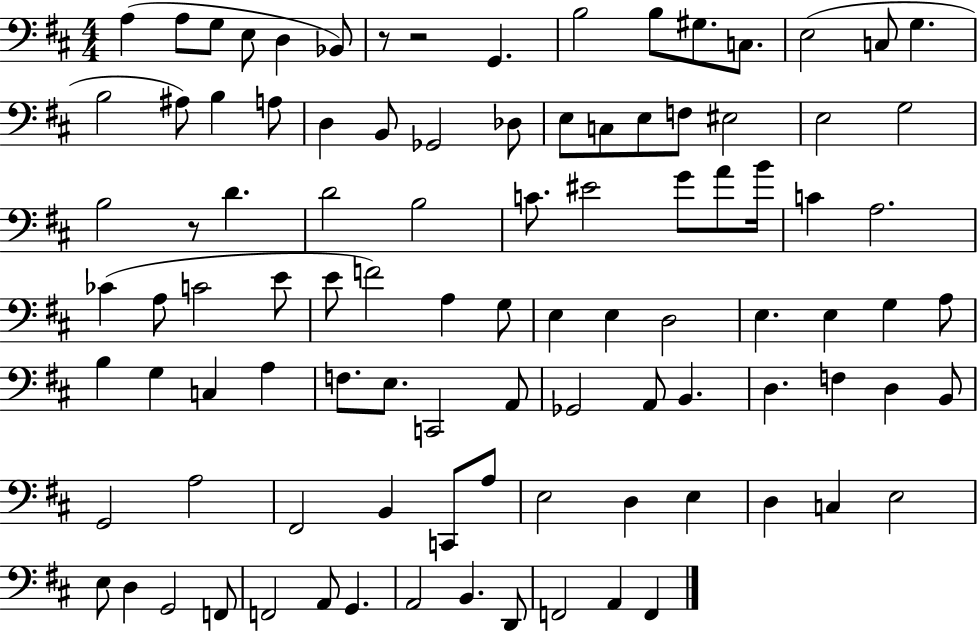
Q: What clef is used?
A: bass